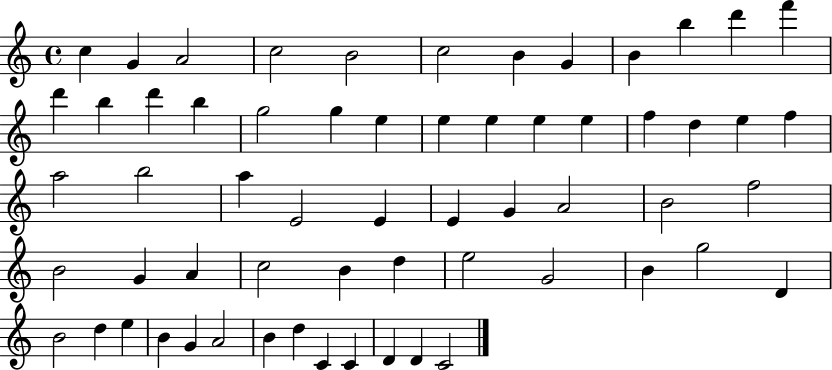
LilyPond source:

{
  \clef treble
  \time 4/4
  \defaultTimeSignature
  \key c \major
  c''4 g'4 a'2 | c''2 b'2 | c''2 b'4 g'4 | b'4 b''4 d'''4 f'''4 | \break d'''4 b''4 d'''4 b''4 | g''2 g''4 e''4 | e''4 e''4 e''4 e''4 | f''4 d''4 e''4 f''4 | \break a''2 b''2 | a''4 e'2 e'4 | e'4 g'4 a'2 | b'2 f''2 | \break b'2 g'4 a'4 | c''2 b'4 d''4 | e''2 g'2 | b'4 g''2 d'4 | \break b'2 d''4 e''4 | b'4 g'4 a'2 | b'4 d''4 c'4 c'4 | d'4 d'4 c'2 | \break \bar "|."
}